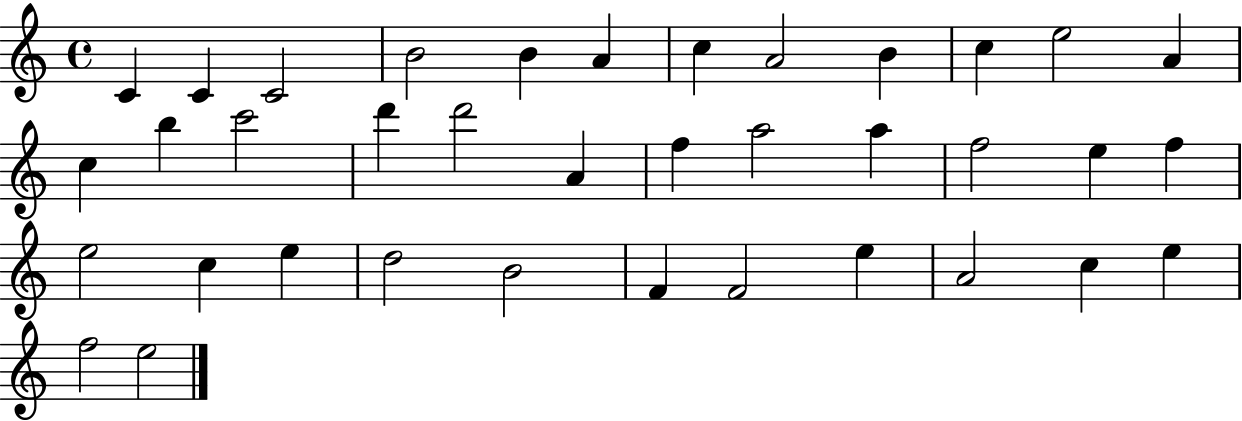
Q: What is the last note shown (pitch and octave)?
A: E5